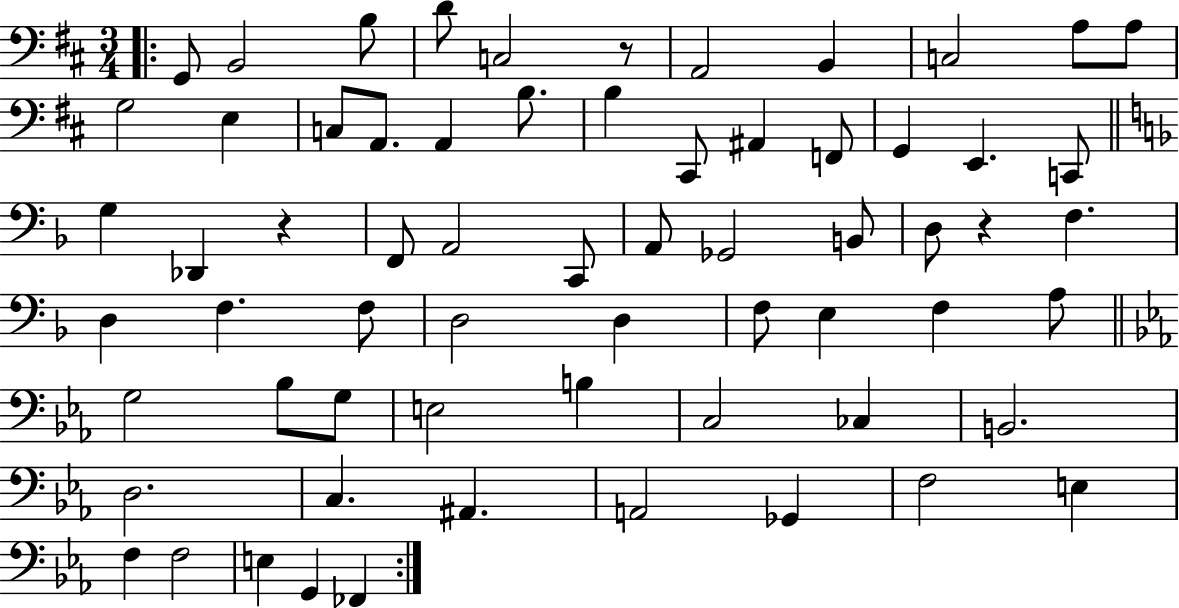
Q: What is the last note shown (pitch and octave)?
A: Fb2